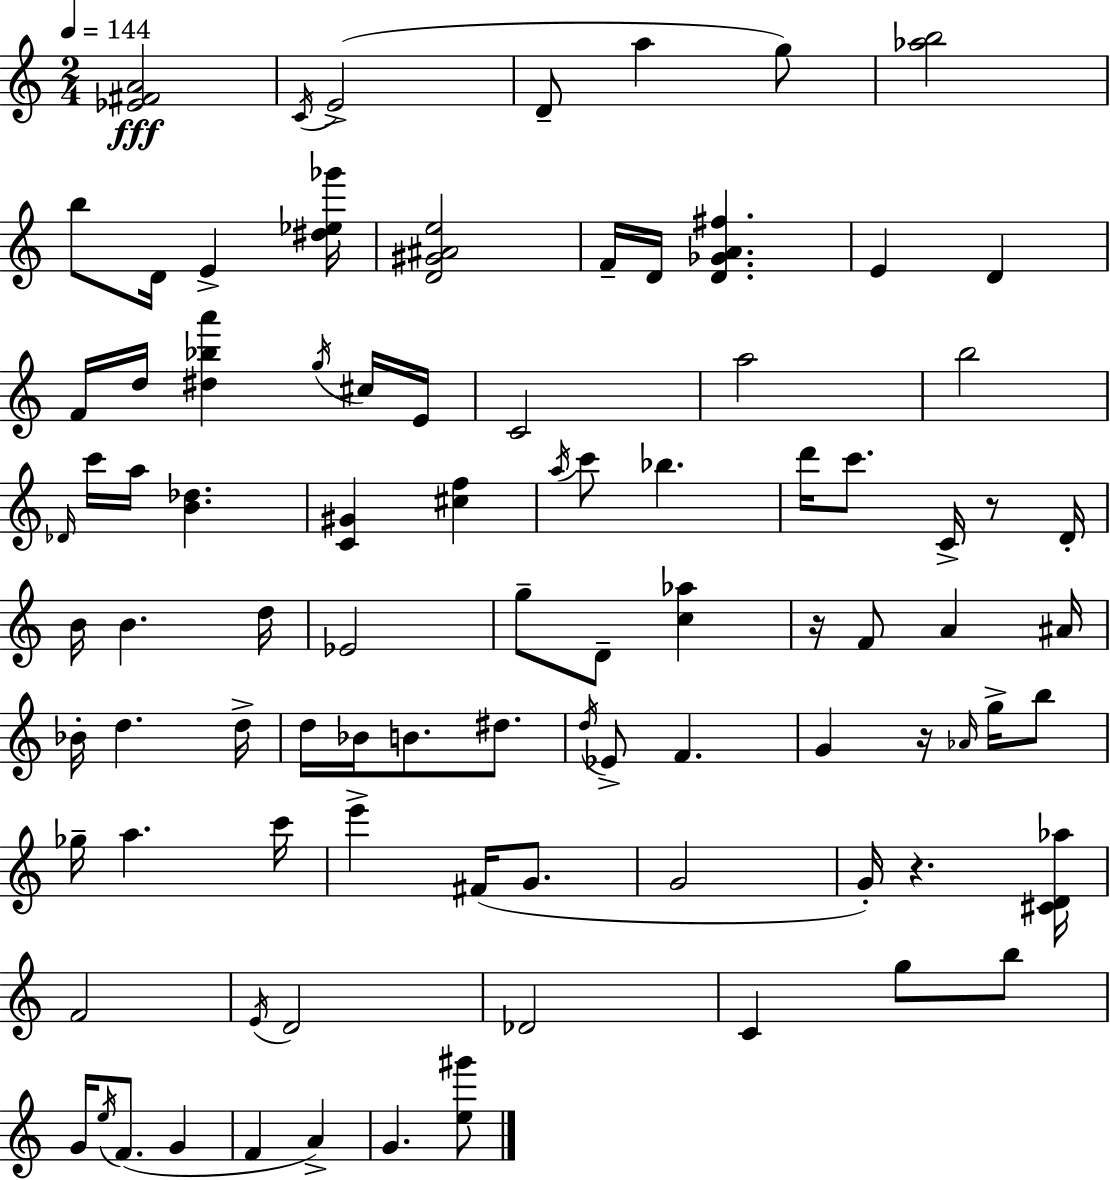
[Eb4,F#4,A4]/h {C4/s} E4/h D4/e A5/q G5/e [Ab5,B5]/h B5/e D4/s E4/q [D#5,Eb5,Gb6]/s [D4,G#4,A#4,E5]/h F4/s D4/s [D4,Gb4,A4,F#5]/q. E4/q D4/q F4/s D5/s [D#5,Bb5,A6]/q {G5/s} C#5/s E4/s C4/h A5/h B5/h {Db4/s} C6/s A5/s [B4,Db5]/q. [C4,G#4]/q [C#5,F5]/q {A5/s} C6/e Bb5/q. D6/s C6/e. C4/s R/e D4/s B4/s B4/q. D5/s Eb4/h G5/e D4/e [C5,Ab5]/q R/s F4/e A4/q A#4/s Bb4/s D5/q. D5/s D5/s Bb4/s B4/e. D#5/e. {D5/s} Eb4/e F4/q. G4/q R/s {Ab4/s} G5/s B5/e Gb5/s A5/q. C6/s E6/q F#4/s G4/e. G4/h G4/s R/q. [C#4,D4,Ab5]/s F4/h {E4/s} D4/h Db4/h C4/q G5/e B5/e G4/s {E5/s} F4/e. G4/q F4/q A4/q G4/q. [E5,G#6]/e